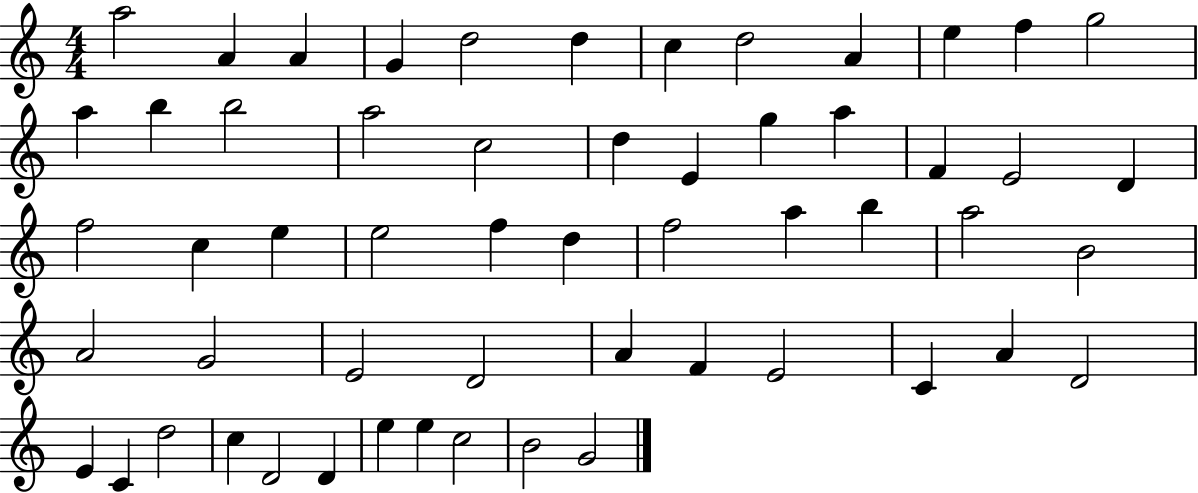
{
  \clef treble
  \numericTimeSignature
  \time 4/4
  \key c \major
  a''2 a'4 a'4 | g'4 d''2 d''4 | c''4 d''2 a'4 | e''4 f''4 g''2 | \break a''4 b''4 b''2 | a''2 c''2 | d''4 e'4 g''4 a''4 | f'4 e'2 d'4 | \break f''2 c''4 e''4 | e''2 f''4 d''4 | f''2 a''4 b''4 | a''2 b'2 | \break a'2 g'2 | e'2 d'2 | a'4 f'4 e'2 | c'4 a'4 d'2 | \break e'4 c'4 d''2 | c''4 d'2 d'4 | e''4 e''4 c''2 | b'2 g'2 | \break \bar "|."
}